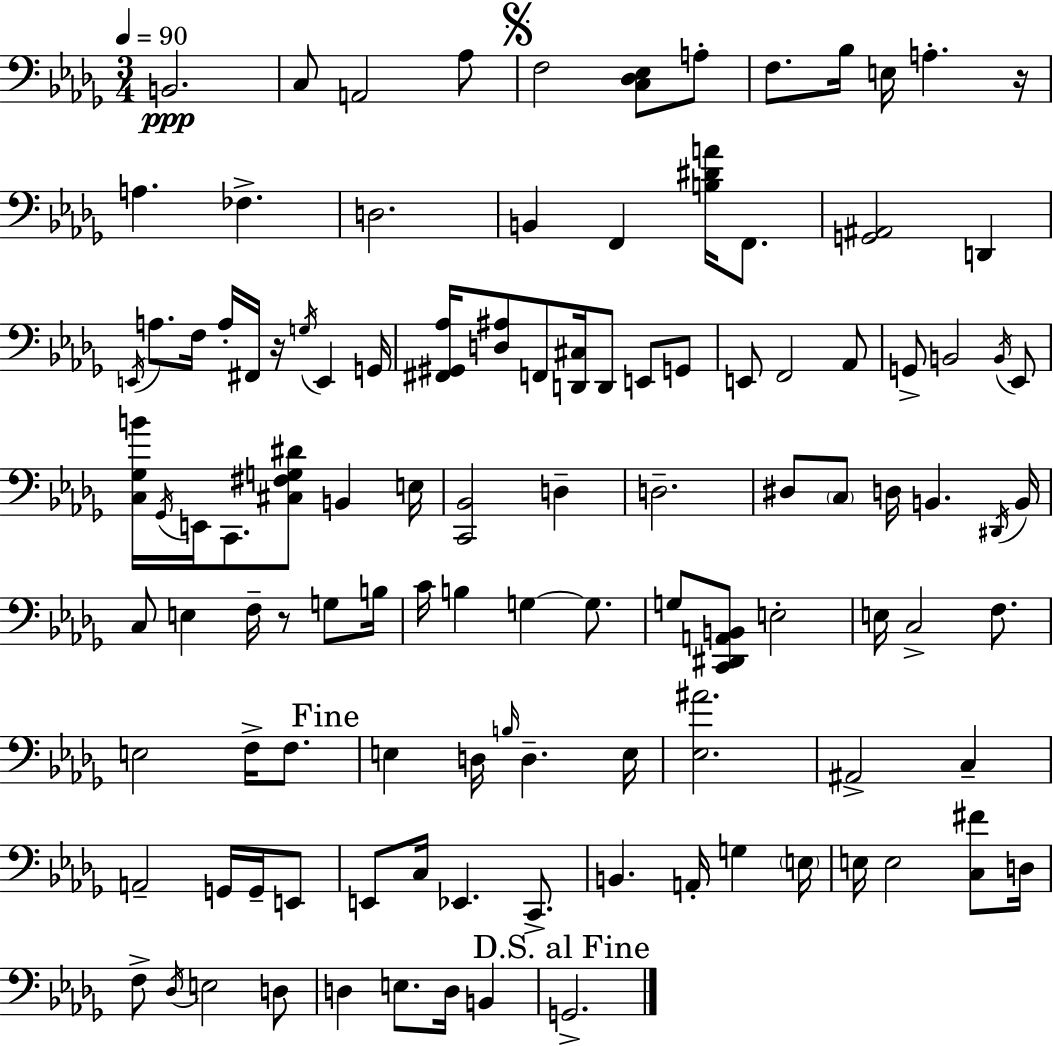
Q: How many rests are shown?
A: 3